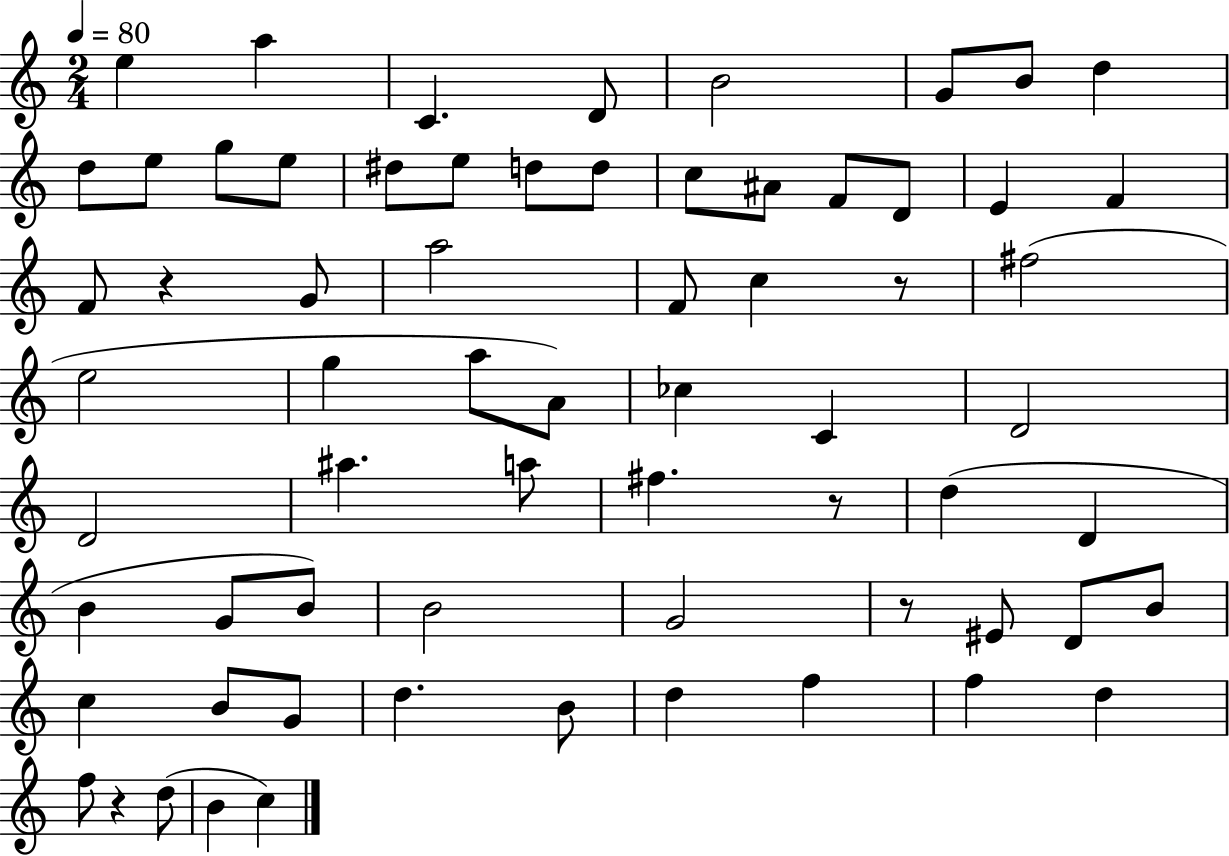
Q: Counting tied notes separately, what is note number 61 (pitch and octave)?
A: B4